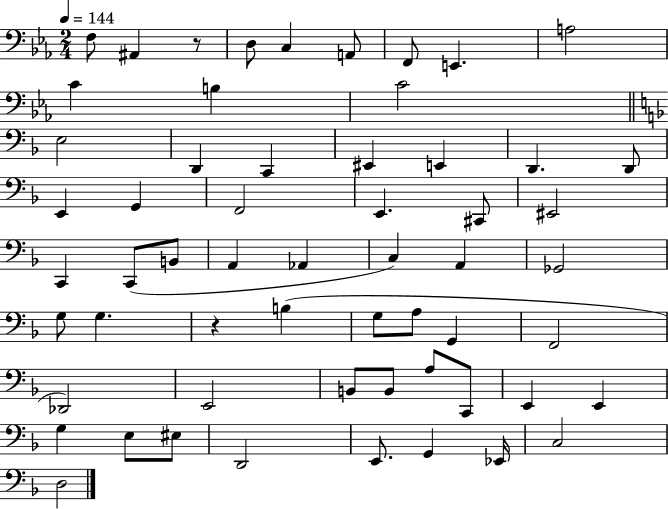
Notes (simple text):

F3/e A#2/q R/e D3/e C3/q A2/e F2/e E2/q. A3/h C4/q B3/q C4/h E3/h D2/q C2/q E#2/q E2/q D2/q. D2/e E2/q G2/q F2/h E2/q. C#2/e E#2/h C2/q C2/e B2/e A2/q Ab2/q C3/q A2/q Gb2/h G3/e G3/q. R/q B3/q G3/e A3/e G2/q F2/h Db2/h E2/h B2/e B2/e A3/e C2/e E2/q E2/q G3/q E3/e E#3/e D2/h E2/e. G2/q Eb2/s C3/h D3/h